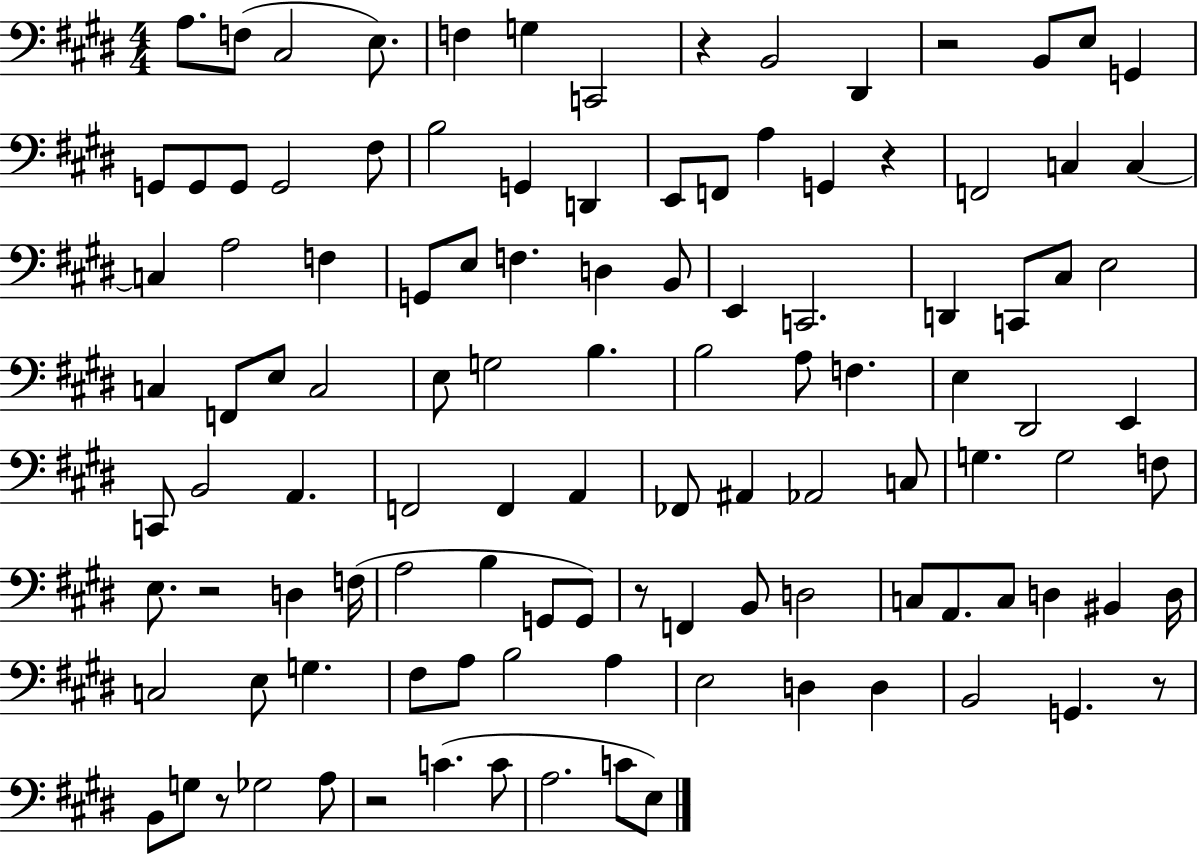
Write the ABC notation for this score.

X:1
T:
M:4/4
L:1/8
K:E clef=bass
A,3/2 (=F, C,4 E,3/2) | =F,2 =G,2 =C,,4 | z2 B,,4 D,,2 | z4 B,, E, =G,,2 |
=G,, =G,, =G,, =G,,4 F, | B,4 =G,,2 =D,,2 | E,, =F,, A,2 =G,,2 z2 | =F,,4 =C,2 =C,2- |
=C,2 A,4 =F,2 | =G,, E, =F,3 =D,2 B,, | E,,2 =C,,6 | =D,,2 =C,, ^C, E,4 |
=C,2 =F,, E, =C,4 | E, =G,4 B,3 | B,4 A, =F,3 | E,2 D,,4 E,,2 |
=C,, B,,4 A,,3 | =F,,4 =F,,2 A,,2 | _F,, ^A,,2 _A,,4 =C, | =G,3 =G,4 =F, |
E,3/2 z4 =D,2 (=F,/2 | A,4 B,2 =G,, =G,,) | z =F,,2 B,, =D,4 | =C, A,,3/2 =C, =D,2 ^B,,2 =D,/2 |
=C,4 E, =G,3 | F, A, B,4 A,2 | E,4 =D,2 =D,2 | B,,4 =G,,3 z |
B,, =G, z _G,4 A, | z4 (=C3 =C | A,6 =C E,) |]